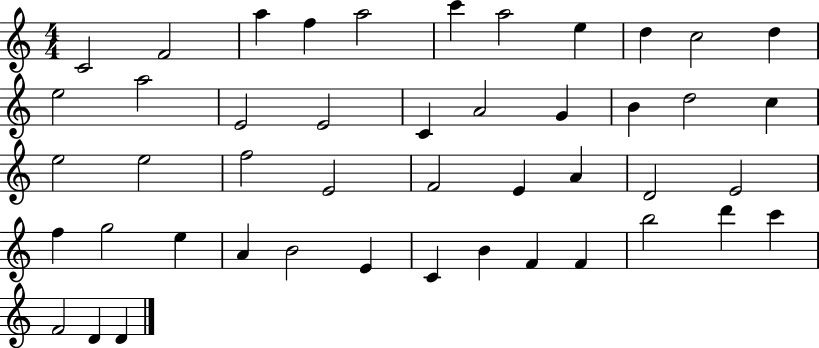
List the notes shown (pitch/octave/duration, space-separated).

C4/h F4/h A5/q F5/q A5/h C6/q A5/h E5/q D5/q C5/h D5/q E5/h A5/h E4/h E4/h C4/q A4/h G4/q B4/q D5/h C5/q E5/h E5/h F5/h E4/h F4/h E4/q A4/q D4/h E4/h F5/q G5/h E5/q A4/q B4/h E4/q C4/q B4/q F4/q F4/q B5/h D6/q C6/q F4/h D4/q D4/q